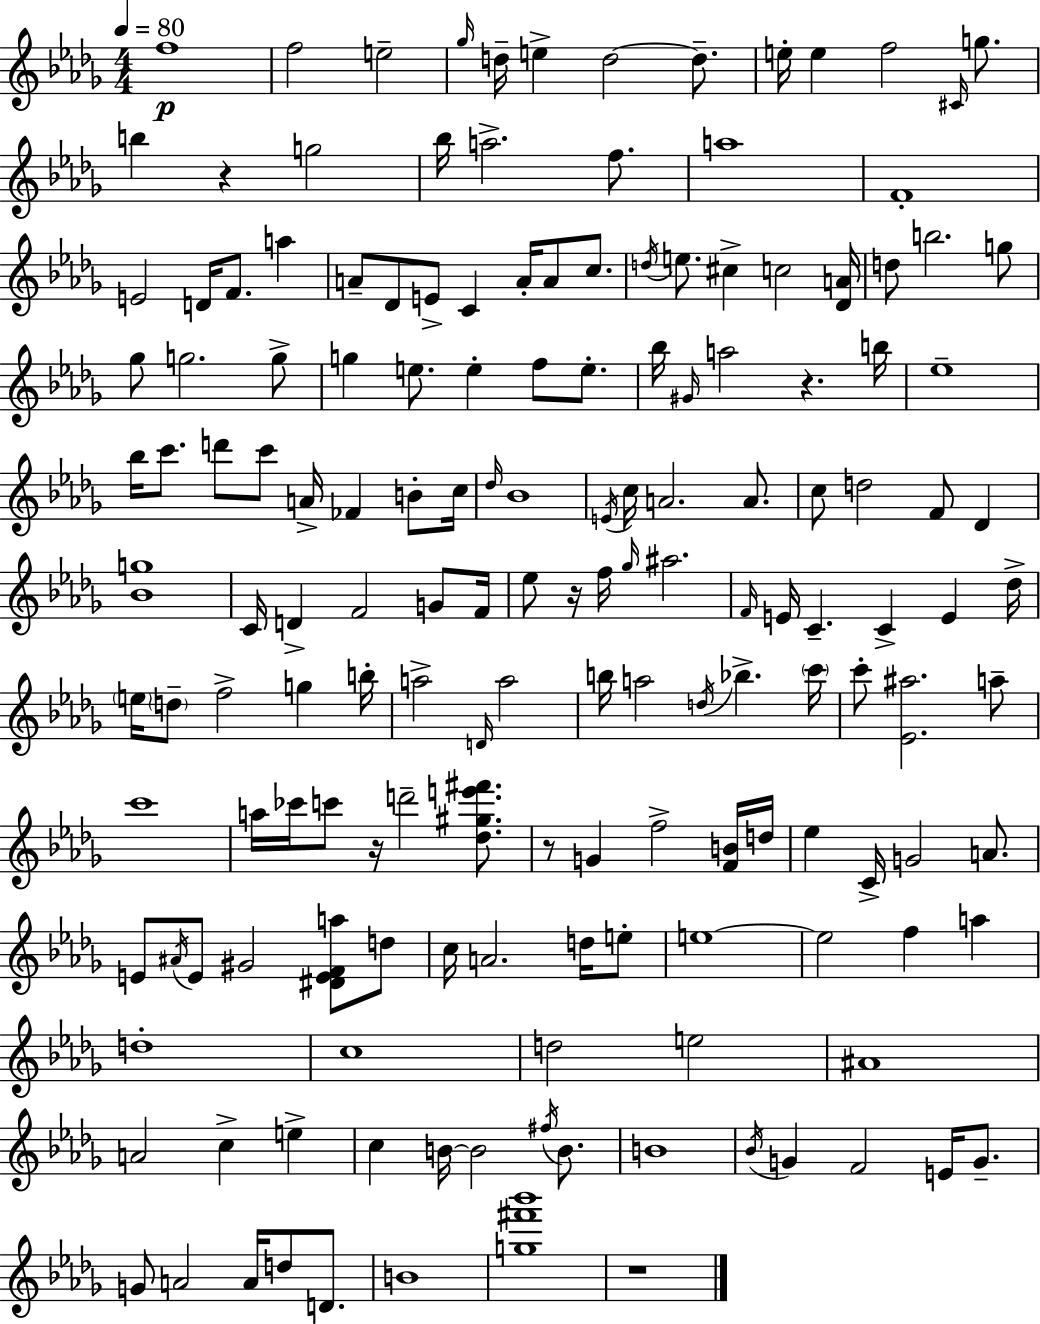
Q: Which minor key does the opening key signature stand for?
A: Bb minor